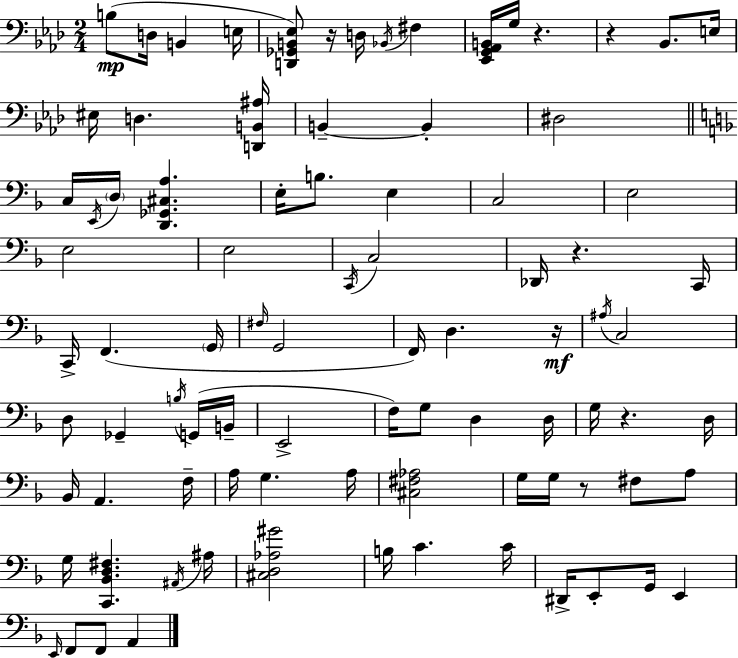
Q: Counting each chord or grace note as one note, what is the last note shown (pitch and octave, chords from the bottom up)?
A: A2